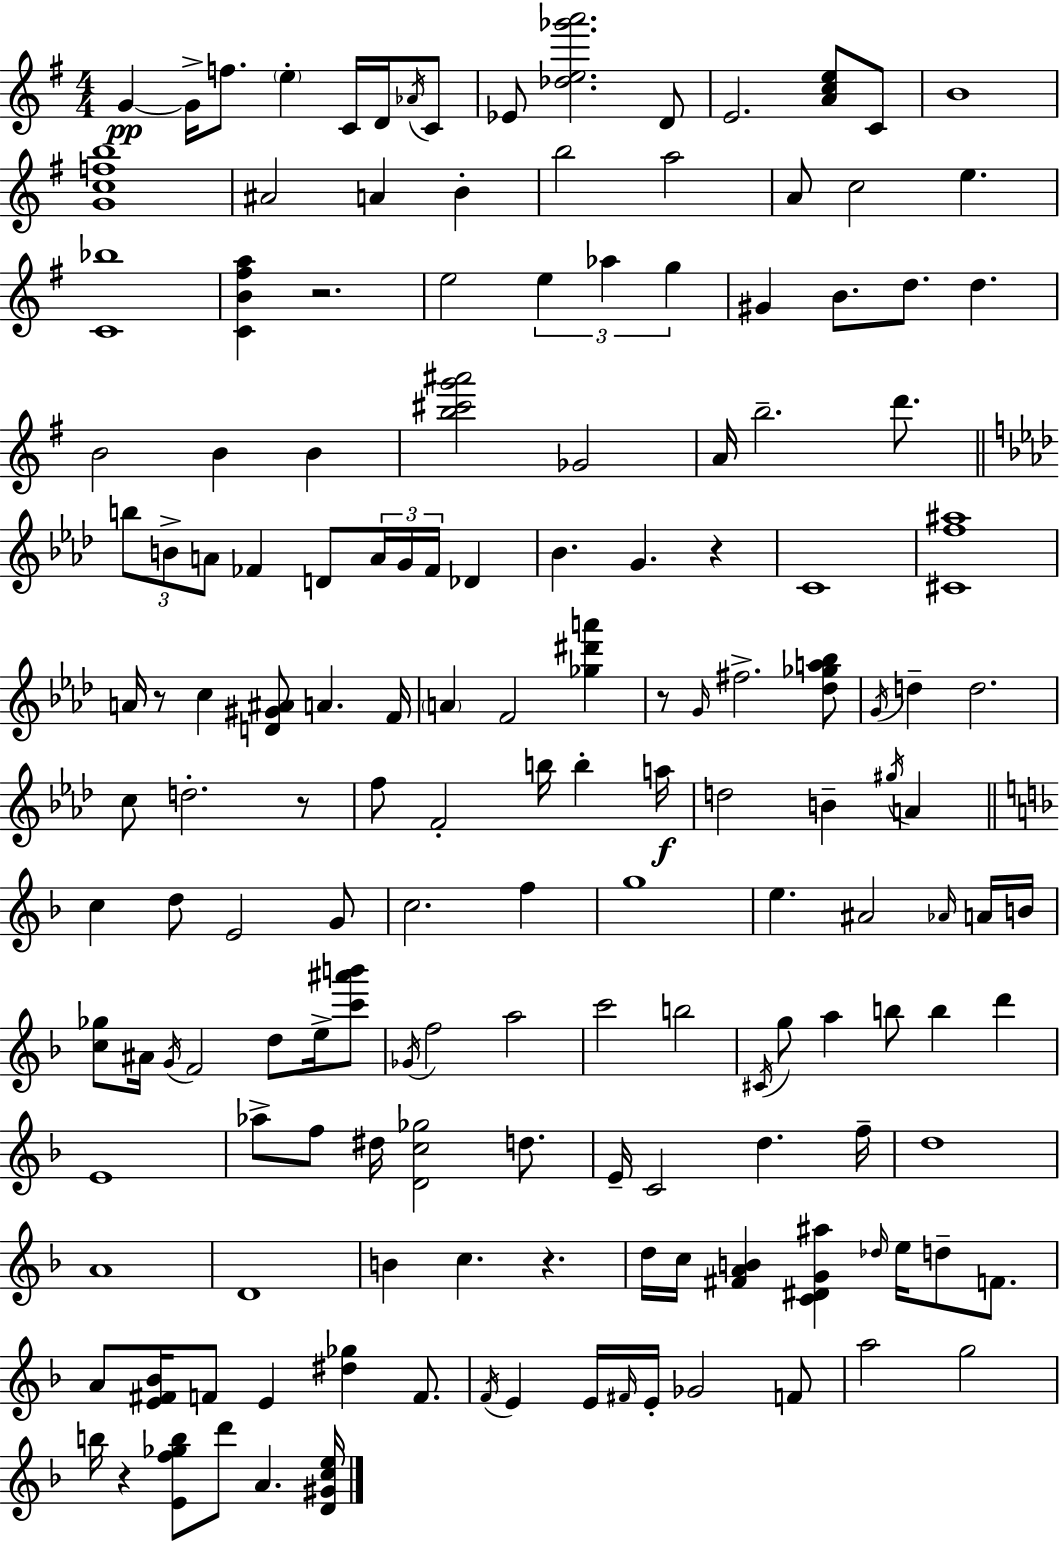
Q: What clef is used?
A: treble